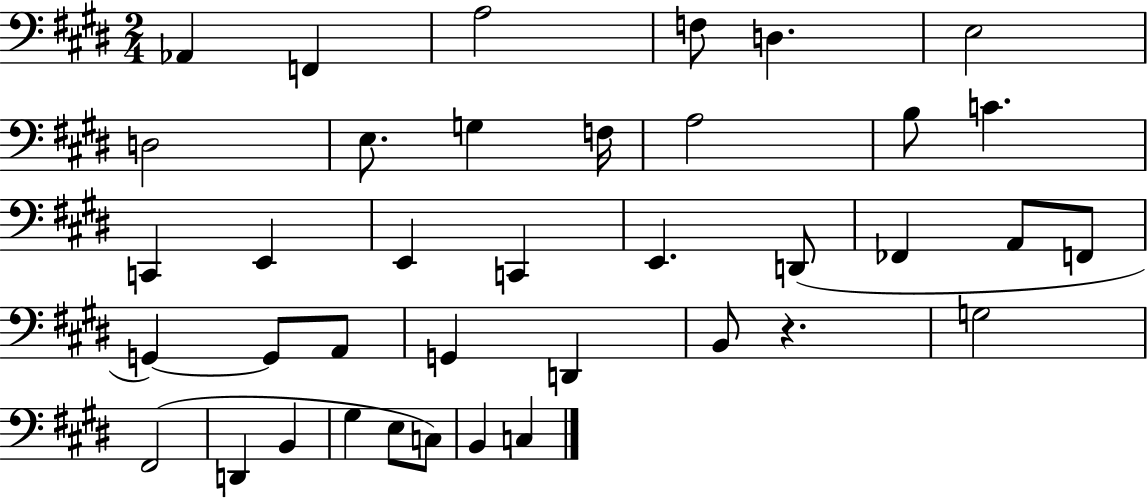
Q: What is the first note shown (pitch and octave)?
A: Ab2